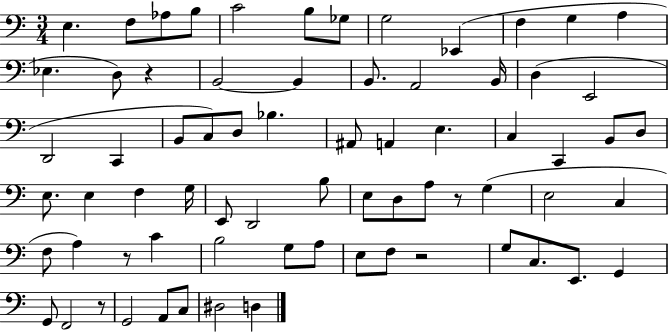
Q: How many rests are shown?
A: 5